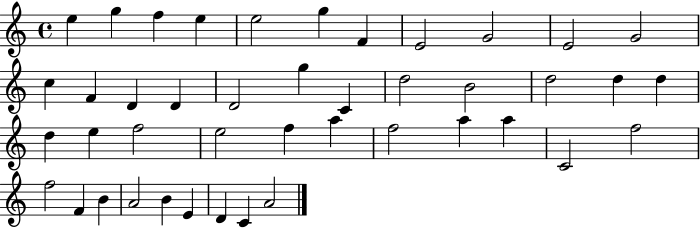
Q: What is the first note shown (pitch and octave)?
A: E5